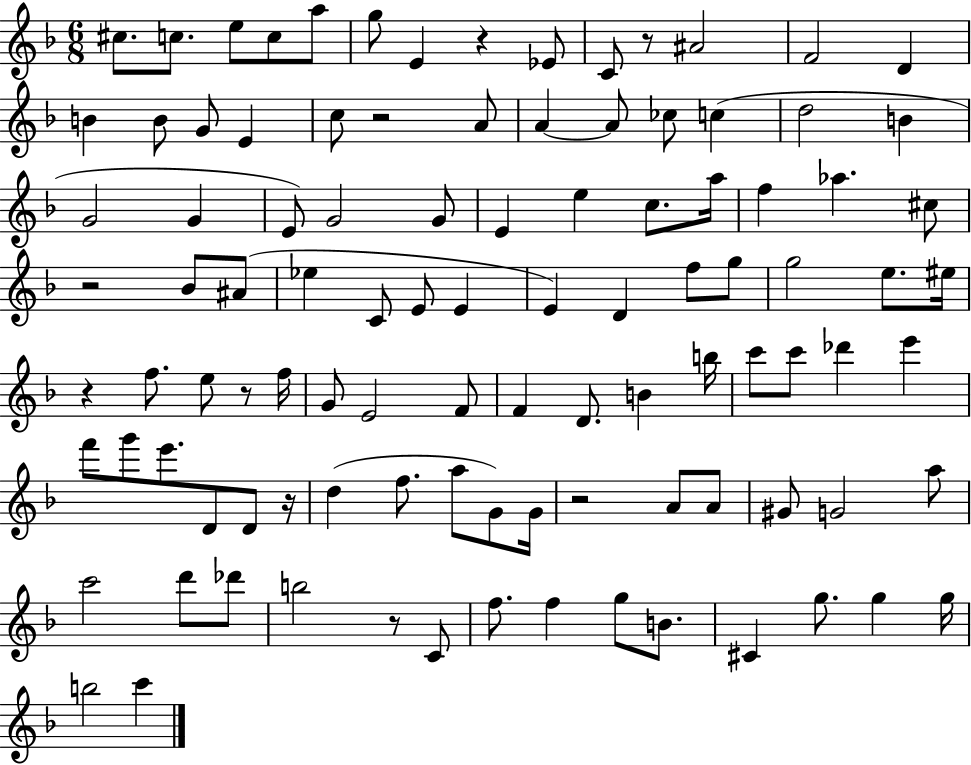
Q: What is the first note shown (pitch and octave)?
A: C#5